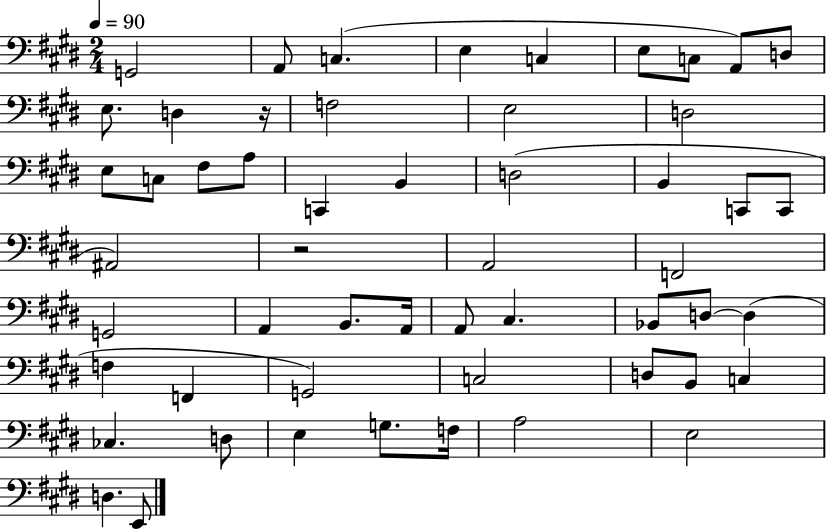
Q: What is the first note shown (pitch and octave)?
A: G2